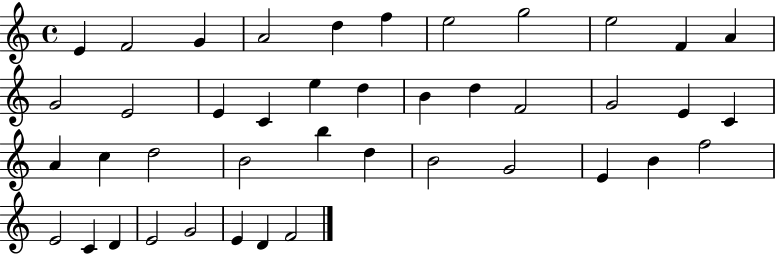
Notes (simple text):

E4/q F4/h G4/q A4/h D5/q F5/q E5/h G5/h E5/h F4/q A4/q G4/h E4/h E4/q C4/q E5/q D5/q B4/q D5/q F4/h G4/h E4/q C4/q A4/q C5/q D5/h B4/h B5/q D5/q B4/h G4/h E4/q B4/q F5/h E4/h C4/q D4/q E4/h G4/h E4/q D4/q F4/h